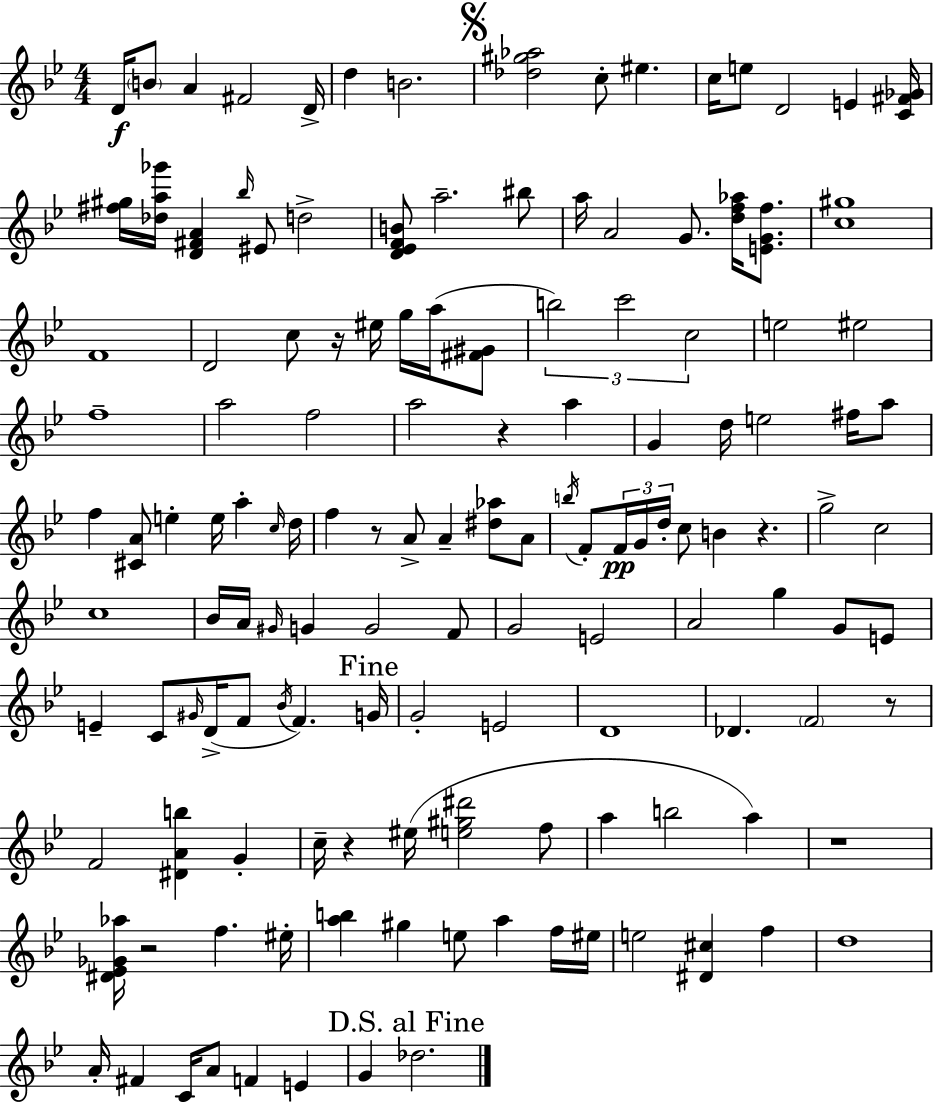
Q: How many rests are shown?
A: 8